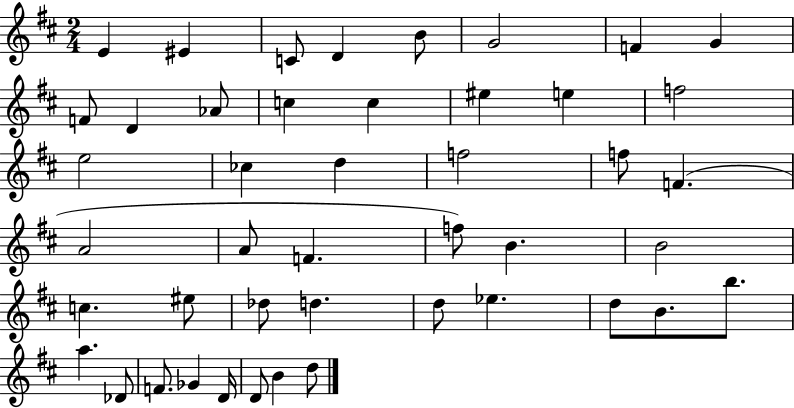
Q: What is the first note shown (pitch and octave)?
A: E4